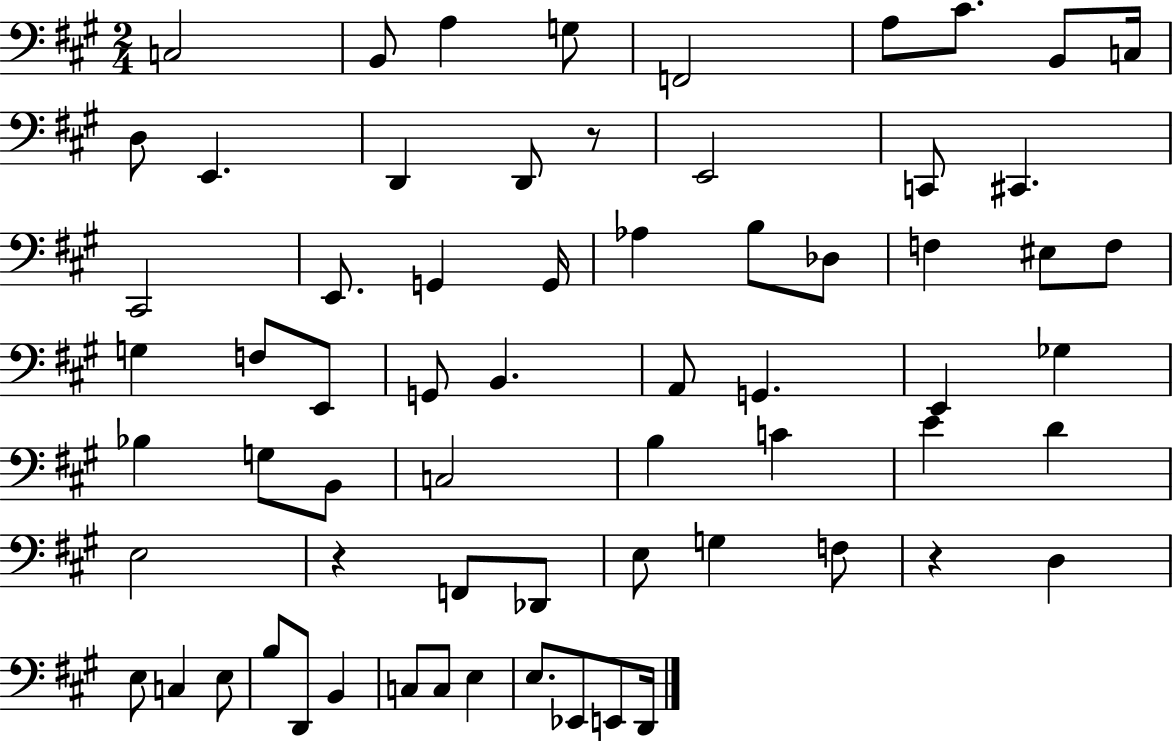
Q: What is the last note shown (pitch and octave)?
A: D2